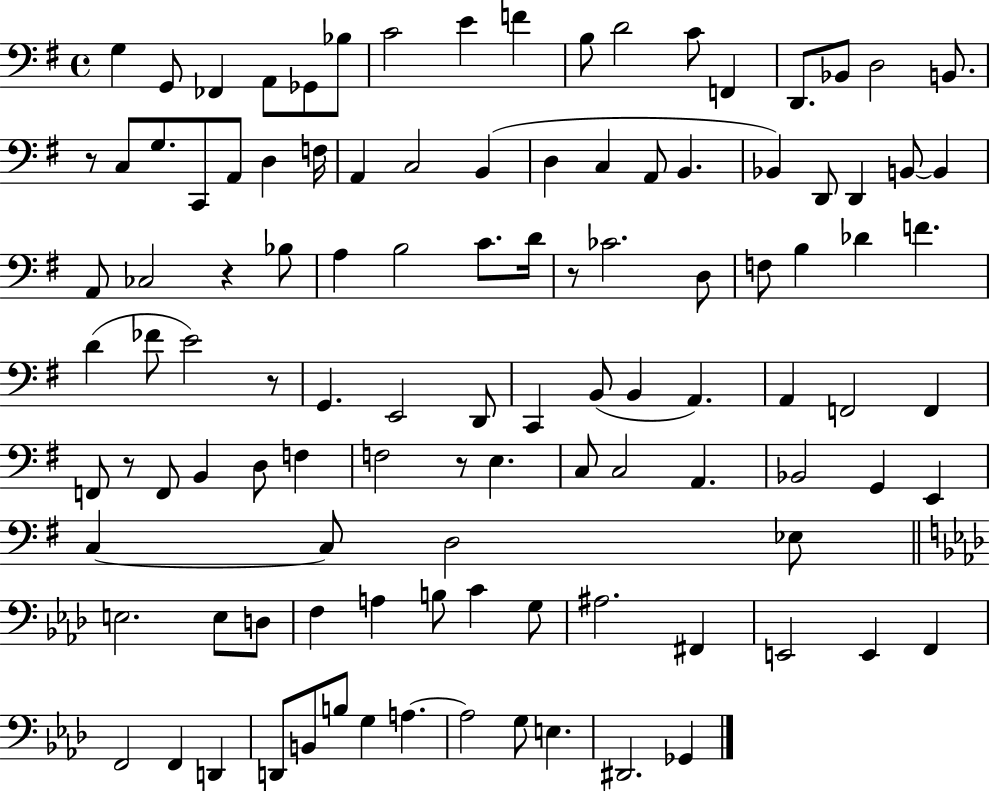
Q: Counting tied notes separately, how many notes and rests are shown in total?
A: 110